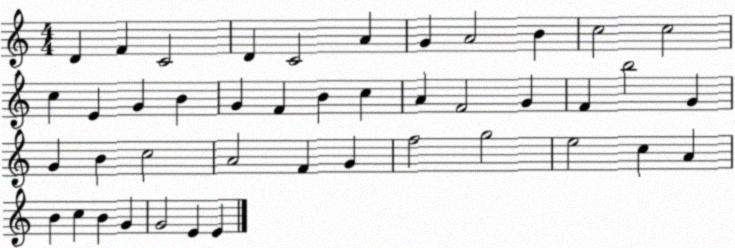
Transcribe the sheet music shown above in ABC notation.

X:1
T:
M:4/4
L:1/8
K:C
D2 F2 C4 | D2 C4 A2 | G2 A4 B2 | c4 c4 |
c2 E2 G2 B2 | G2 F2 B2 c2 | A2 F4 G2 | F2 b4 G2 |
G2 B2 c4 | A4 F2 G2 | f4 g4 | e4 c2 A2 |
B2 c2 B2 G2 | G4 E2 E2 |]